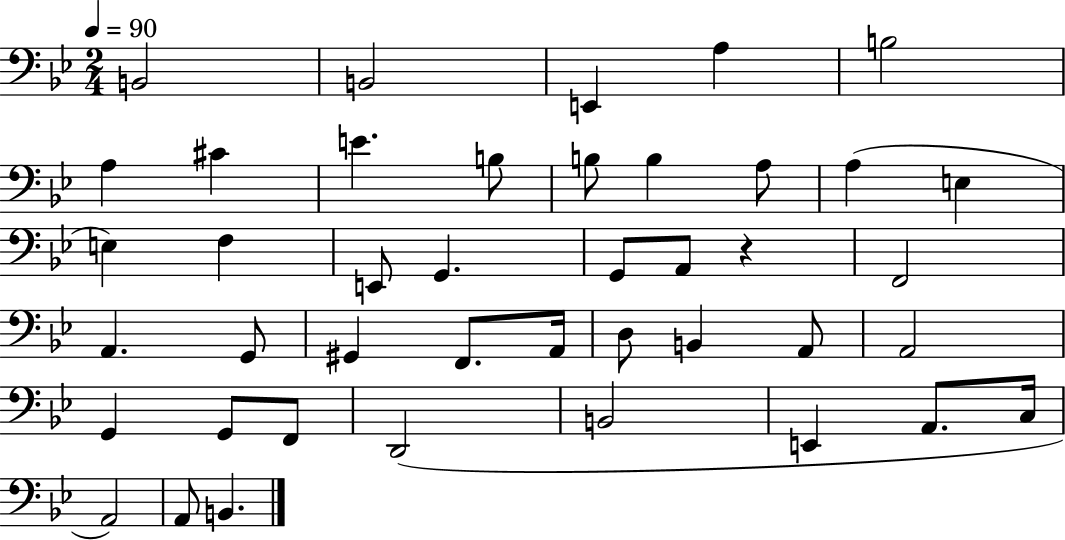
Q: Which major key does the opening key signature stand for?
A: Bb major